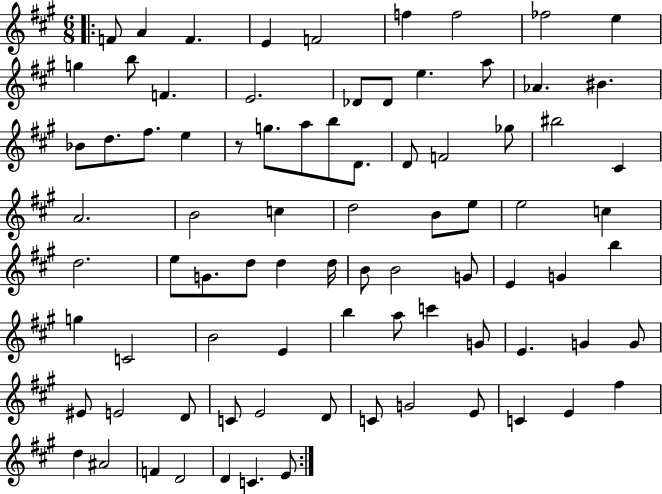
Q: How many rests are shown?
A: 1